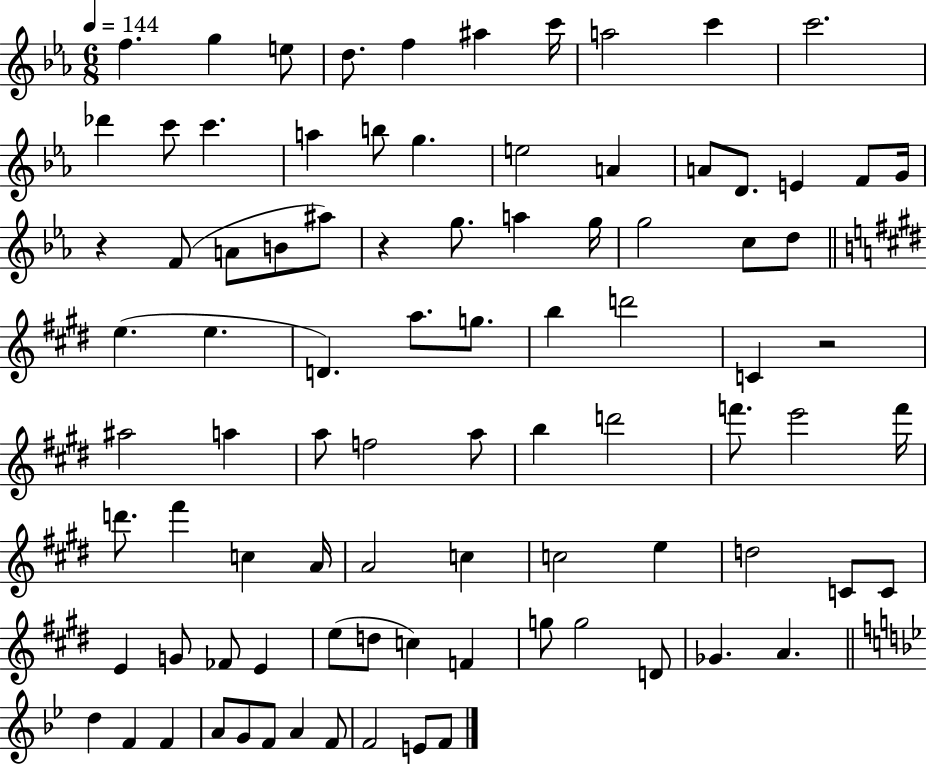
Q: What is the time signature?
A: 6/8